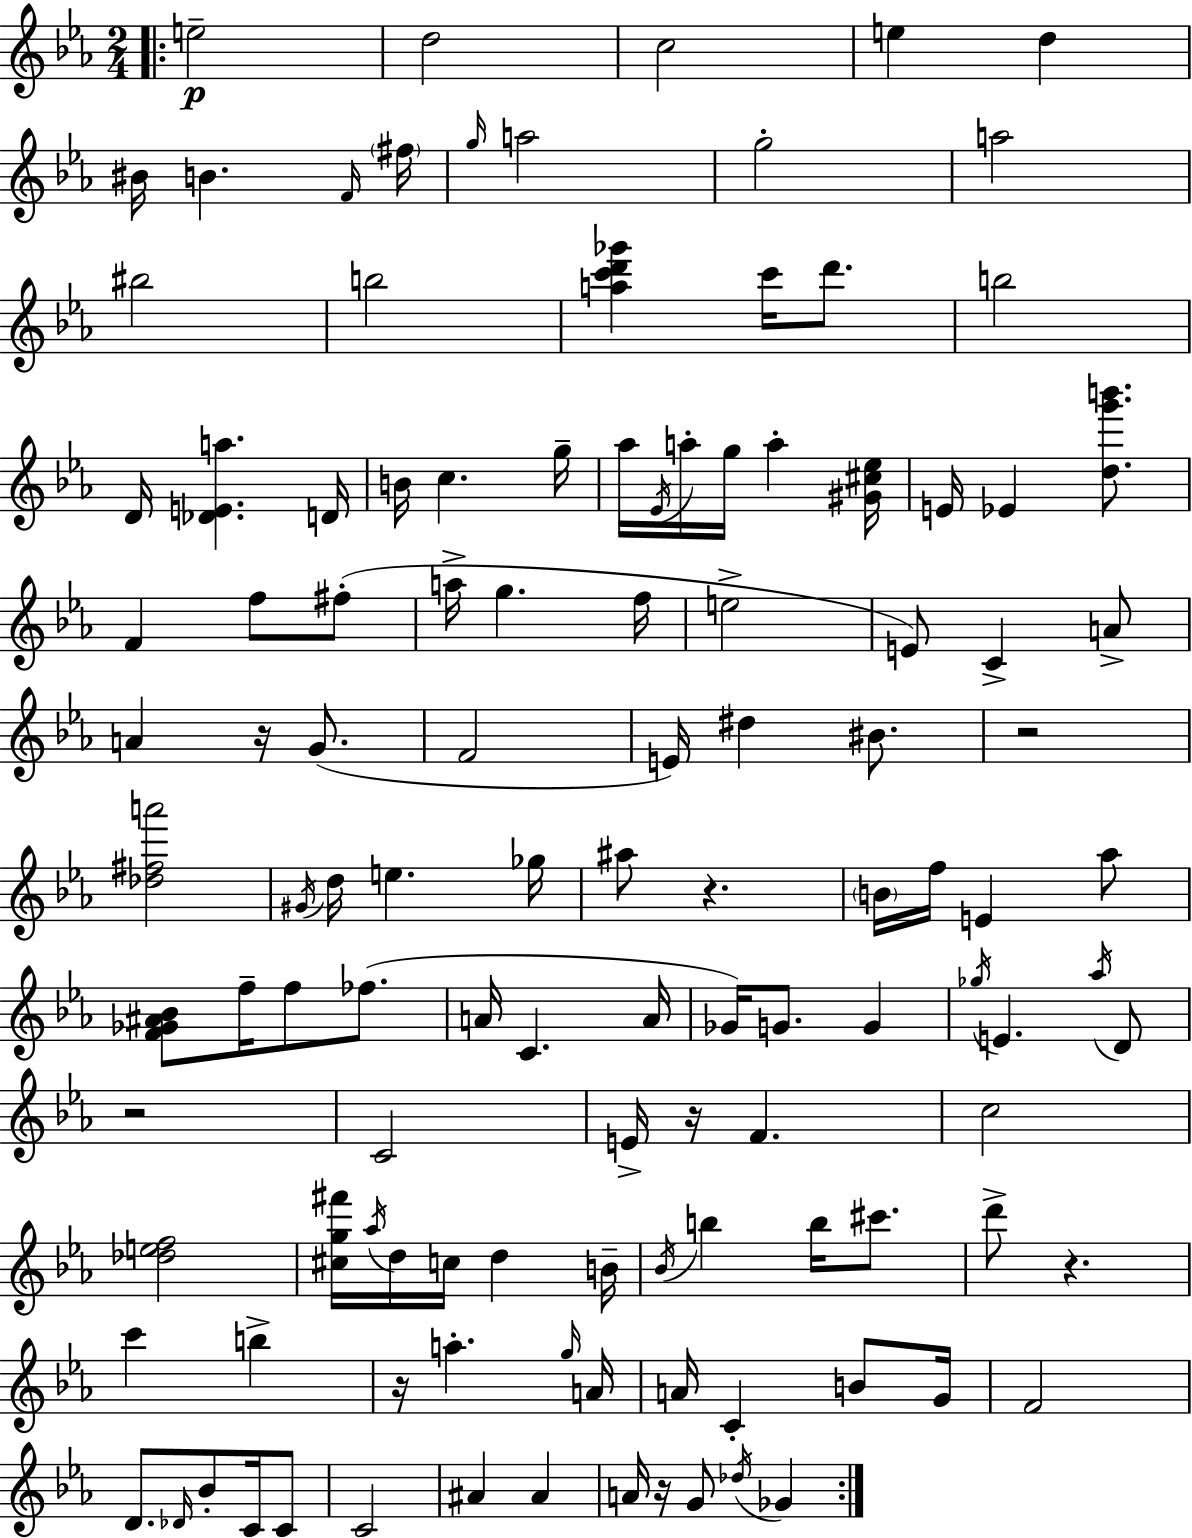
{
  \clef treble
  \numericTimeSignature
  \time 2/4
  \key ees \major
  \repeat volta 2 { \bar ".|:" e''2--\p | d''2 | c''2 | e''4 d''4 | \break bis'16 b'4. \grace { f'16 } \parenthesize fis''16 | \grace { g''16 } a''2 | g''2-. | a''2 | \break bis''2 | b''2 | <a'' c''' d''' ges'''>4 c'''16 d'''8. | b''2 | \break d'16 <des' e' a''>4. d'16 | b'16 c''4. g''16-- | aes''16 \acciaccatura { ees'16 } a''16-. g''16 a''4-. <gis' cis'' ees''>16 | e'16 ees'4 <d'' g''' b'''>8. | \break f'4 f''8 fis''8-.( | a''16-> g''4. f''16 | e''2-> | e'8) c'4-> a'8-> | \break a'4 r16 g'8.( | f'2 | e'16) dis''4 bis'8. | r2 | \break <des'' fis'' a'''>2 | \acciaccatura { gis'16 } d''16 e''4. ges''16 | ais''8 r4. | \parenthesize b'16 f''16 e'4 aes''8 | \break <f' ges' ais' bes'>8 f''16-- f''8 fes''8.( | a'16 c'4. a'16 | ges'16) g'8. g'4 | \acciaccatura { ges''16 } e'4. \acciaccatura { aes''16 } d'8 | \break r2 | c'2 | e'16-> r16 f'4. | c''2 | \break <des'' e'' f''>2 | <cis'' g'' fis'''>16 \acciaccatura { aes''16 } d''16 c''16 d''4 b'16-- | \acciaccatura { bes'16 } b''4 b''16 cis'''8. | d'''8-> r4. | \break c'''4 b''4-> | r16 a''4.-. \grace { g''16 } a'16 | a'16 c'4-. b'8 g'16 | f'2 | \break d'8. \grace { des'16 } bes'8-. c'16 c'8 | c'2 | ais'4 ais'4 | a'16 r16 g'8 \acciaccatura { des''16 } ges'4 | \break }
}